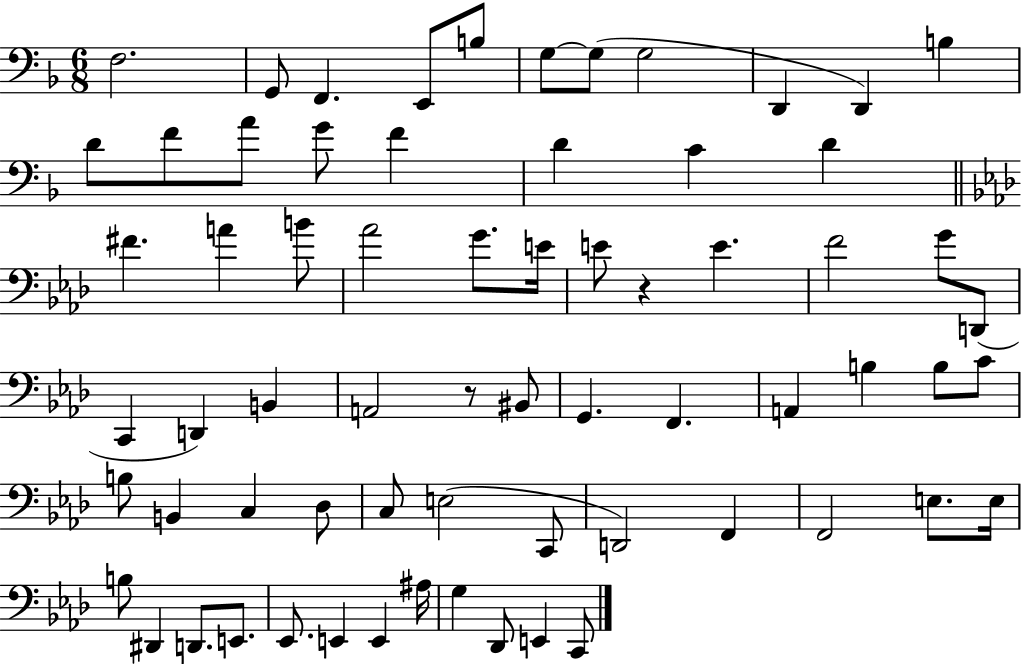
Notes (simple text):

F3/h. G2/e F2/q. E2/e B3/e G3/e G3/e G3/h D2/q D2/q B3/q D4/e F4/e A4/e G4/e F4/q D4/q C4/q D4/q F#4/q. A4/q B4/e Ab4/h G4/e. E4/s E4/e R/q E4/q. F4/h G4/e D2/e C2/q D2/q B2/q A2/h R/e B#2/e G2/q. F2/q. A2/q B3/q B3/e C4/e B3/e B2/q C3/q Db3/e C3/e E3/h C2/e D2/h F2/q F2/h E3/e. E3/s B3/e D#2/q D2/e. E2/e. Eb2/e. E2/q E2/q A#3/s G3/q Db2/e E2/q C2/e